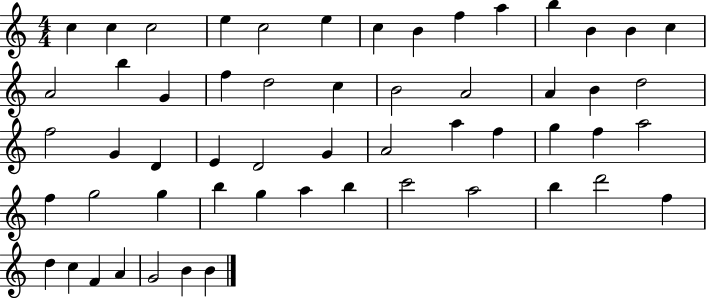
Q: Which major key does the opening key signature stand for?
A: C major